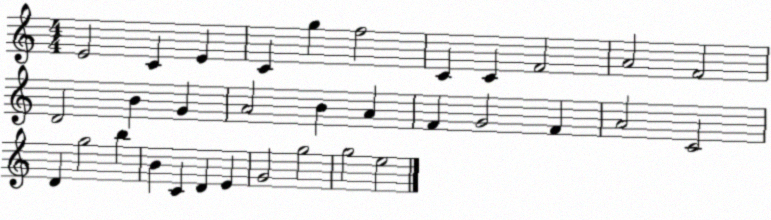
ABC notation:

X:1
T:
M:4/4
L:1/8
K:C
E4 C2 E2 | C2 g2 f4 | C2 C2 F4 | A4 F4 |
D4 B2 G2 | A4 B2 A2 | F2 G4 F2 | A4 C4 |
D2 g4 b2 | B2 C2 D2 E2 | G4 g4 | g4 e4 |]